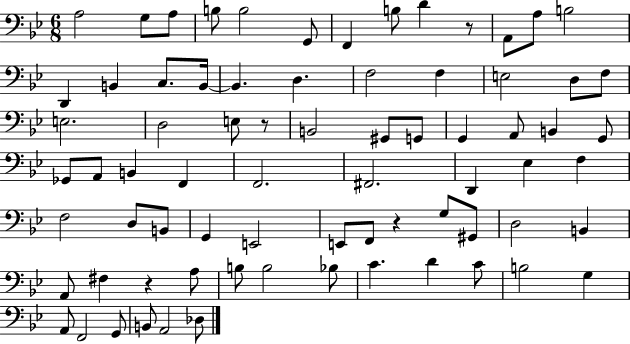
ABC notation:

X:1
T:
M:6/8
L:1/8
K:Bb clef=bass
A,4 G, A, | =B, =B,4 G,, | F,,2 =B, D2 z | A,, A, =B,4 |
D,,2 =B,,2 C,3/2 =B,,/2- | =B,,3 D,3 | F,4 F,2 | =E,4 D, F, |
=E,6 | D,4 =E, z | =B,,4 ^G,, =G,, | G,,2 A,, =B,,2 G,, |
_G,, A,, =B,,2 F,,2 | F,,6 | ^F,,6 | D,,2 E,2 F,2 |
F,4 D, =B,, | G,,2 =E,,4 | =E,, F,, z2 G, ^G,, | D,4 =B,,2 |
A,, ^F,2 z2 A, | =B, =B,4 _B, | C3 D2 C | =B,4 G,2 |
A,, F,,4 G,, | =B,, A,,4 _D, |]